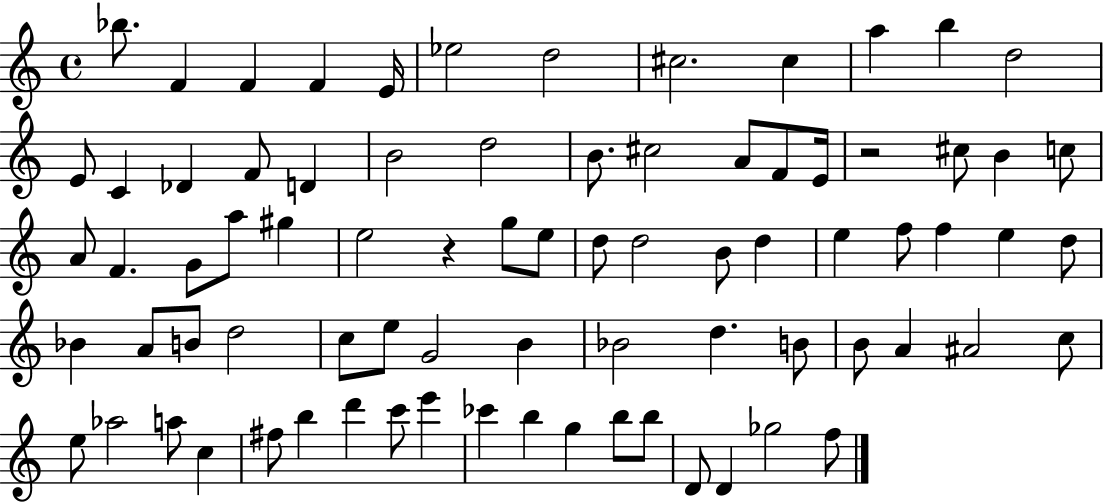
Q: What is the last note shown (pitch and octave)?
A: F5